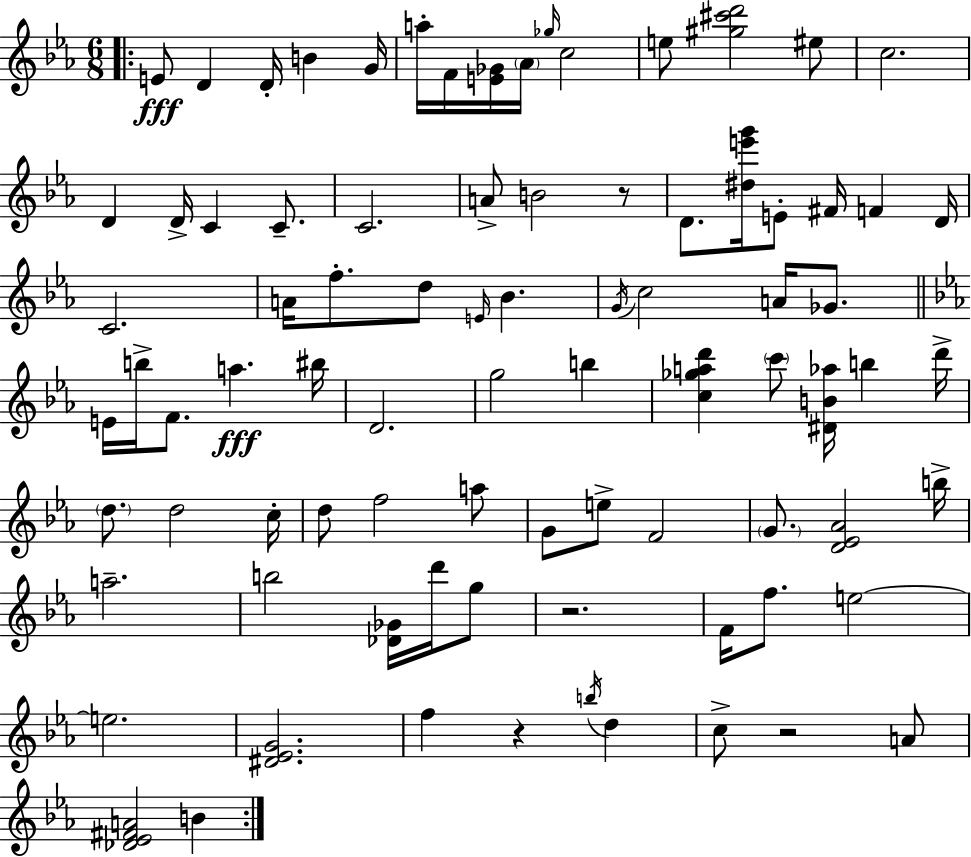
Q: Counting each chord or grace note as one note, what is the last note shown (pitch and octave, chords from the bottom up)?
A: B4